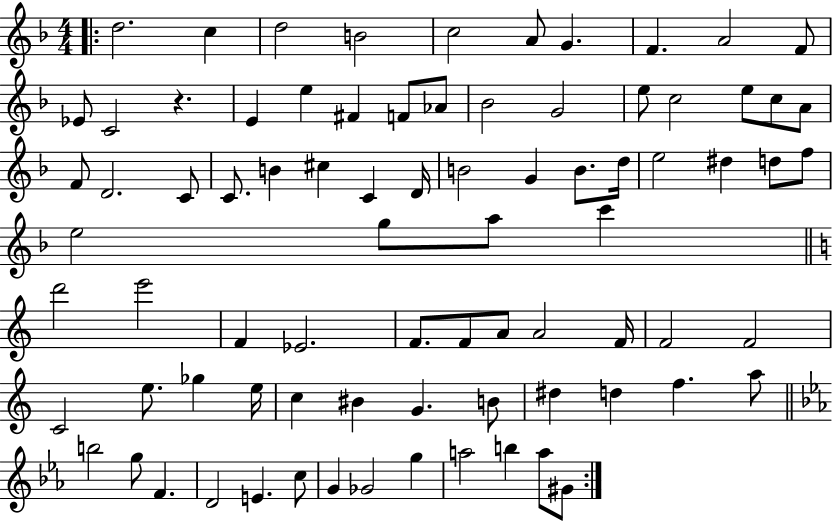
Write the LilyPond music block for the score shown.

{
  \clef treble
  \numericTimeSignature
  \time 4/4
  \key f \major
  \repeat volta 2 { \bar ".|:" d''2. c''4 | d''2 b'2 | c''2 a'8 g'4. | f'4. a'2 f'8 | \break ees'8 c'2 r4. | e'4 e''4 fis'4 f'8 aes'8 | bes'2 g'2 | e''8 c''2 e''8 c''8 a'8 | \break f'8 d'2. c'8 | c'8. b'4 cis''4 c'4 d'16 | b'2 g'4 b'8. d''16 | e''2 dis''4 d''8 f''8 | \break e''2 g''8 a''8 c'''4 | \bar "||" \break \key c \major d'''2 e'''2 | f'4 ees'2. | f'8. f'8 a'8 a'2 f'16 | f'2 f'2 | \break c'2 e''8. ges''4 e''16 | c''4 bis'4 g'4. b'8 | dis''4 d''4 f''4. a''8 | \bar "||" \break \key ees \major b''2 g''8 f'4. | d'2 e'4. c''8 | g'4 ges'2 g''4 | a''2 b''4 a''8 gis'8 | \break }
}